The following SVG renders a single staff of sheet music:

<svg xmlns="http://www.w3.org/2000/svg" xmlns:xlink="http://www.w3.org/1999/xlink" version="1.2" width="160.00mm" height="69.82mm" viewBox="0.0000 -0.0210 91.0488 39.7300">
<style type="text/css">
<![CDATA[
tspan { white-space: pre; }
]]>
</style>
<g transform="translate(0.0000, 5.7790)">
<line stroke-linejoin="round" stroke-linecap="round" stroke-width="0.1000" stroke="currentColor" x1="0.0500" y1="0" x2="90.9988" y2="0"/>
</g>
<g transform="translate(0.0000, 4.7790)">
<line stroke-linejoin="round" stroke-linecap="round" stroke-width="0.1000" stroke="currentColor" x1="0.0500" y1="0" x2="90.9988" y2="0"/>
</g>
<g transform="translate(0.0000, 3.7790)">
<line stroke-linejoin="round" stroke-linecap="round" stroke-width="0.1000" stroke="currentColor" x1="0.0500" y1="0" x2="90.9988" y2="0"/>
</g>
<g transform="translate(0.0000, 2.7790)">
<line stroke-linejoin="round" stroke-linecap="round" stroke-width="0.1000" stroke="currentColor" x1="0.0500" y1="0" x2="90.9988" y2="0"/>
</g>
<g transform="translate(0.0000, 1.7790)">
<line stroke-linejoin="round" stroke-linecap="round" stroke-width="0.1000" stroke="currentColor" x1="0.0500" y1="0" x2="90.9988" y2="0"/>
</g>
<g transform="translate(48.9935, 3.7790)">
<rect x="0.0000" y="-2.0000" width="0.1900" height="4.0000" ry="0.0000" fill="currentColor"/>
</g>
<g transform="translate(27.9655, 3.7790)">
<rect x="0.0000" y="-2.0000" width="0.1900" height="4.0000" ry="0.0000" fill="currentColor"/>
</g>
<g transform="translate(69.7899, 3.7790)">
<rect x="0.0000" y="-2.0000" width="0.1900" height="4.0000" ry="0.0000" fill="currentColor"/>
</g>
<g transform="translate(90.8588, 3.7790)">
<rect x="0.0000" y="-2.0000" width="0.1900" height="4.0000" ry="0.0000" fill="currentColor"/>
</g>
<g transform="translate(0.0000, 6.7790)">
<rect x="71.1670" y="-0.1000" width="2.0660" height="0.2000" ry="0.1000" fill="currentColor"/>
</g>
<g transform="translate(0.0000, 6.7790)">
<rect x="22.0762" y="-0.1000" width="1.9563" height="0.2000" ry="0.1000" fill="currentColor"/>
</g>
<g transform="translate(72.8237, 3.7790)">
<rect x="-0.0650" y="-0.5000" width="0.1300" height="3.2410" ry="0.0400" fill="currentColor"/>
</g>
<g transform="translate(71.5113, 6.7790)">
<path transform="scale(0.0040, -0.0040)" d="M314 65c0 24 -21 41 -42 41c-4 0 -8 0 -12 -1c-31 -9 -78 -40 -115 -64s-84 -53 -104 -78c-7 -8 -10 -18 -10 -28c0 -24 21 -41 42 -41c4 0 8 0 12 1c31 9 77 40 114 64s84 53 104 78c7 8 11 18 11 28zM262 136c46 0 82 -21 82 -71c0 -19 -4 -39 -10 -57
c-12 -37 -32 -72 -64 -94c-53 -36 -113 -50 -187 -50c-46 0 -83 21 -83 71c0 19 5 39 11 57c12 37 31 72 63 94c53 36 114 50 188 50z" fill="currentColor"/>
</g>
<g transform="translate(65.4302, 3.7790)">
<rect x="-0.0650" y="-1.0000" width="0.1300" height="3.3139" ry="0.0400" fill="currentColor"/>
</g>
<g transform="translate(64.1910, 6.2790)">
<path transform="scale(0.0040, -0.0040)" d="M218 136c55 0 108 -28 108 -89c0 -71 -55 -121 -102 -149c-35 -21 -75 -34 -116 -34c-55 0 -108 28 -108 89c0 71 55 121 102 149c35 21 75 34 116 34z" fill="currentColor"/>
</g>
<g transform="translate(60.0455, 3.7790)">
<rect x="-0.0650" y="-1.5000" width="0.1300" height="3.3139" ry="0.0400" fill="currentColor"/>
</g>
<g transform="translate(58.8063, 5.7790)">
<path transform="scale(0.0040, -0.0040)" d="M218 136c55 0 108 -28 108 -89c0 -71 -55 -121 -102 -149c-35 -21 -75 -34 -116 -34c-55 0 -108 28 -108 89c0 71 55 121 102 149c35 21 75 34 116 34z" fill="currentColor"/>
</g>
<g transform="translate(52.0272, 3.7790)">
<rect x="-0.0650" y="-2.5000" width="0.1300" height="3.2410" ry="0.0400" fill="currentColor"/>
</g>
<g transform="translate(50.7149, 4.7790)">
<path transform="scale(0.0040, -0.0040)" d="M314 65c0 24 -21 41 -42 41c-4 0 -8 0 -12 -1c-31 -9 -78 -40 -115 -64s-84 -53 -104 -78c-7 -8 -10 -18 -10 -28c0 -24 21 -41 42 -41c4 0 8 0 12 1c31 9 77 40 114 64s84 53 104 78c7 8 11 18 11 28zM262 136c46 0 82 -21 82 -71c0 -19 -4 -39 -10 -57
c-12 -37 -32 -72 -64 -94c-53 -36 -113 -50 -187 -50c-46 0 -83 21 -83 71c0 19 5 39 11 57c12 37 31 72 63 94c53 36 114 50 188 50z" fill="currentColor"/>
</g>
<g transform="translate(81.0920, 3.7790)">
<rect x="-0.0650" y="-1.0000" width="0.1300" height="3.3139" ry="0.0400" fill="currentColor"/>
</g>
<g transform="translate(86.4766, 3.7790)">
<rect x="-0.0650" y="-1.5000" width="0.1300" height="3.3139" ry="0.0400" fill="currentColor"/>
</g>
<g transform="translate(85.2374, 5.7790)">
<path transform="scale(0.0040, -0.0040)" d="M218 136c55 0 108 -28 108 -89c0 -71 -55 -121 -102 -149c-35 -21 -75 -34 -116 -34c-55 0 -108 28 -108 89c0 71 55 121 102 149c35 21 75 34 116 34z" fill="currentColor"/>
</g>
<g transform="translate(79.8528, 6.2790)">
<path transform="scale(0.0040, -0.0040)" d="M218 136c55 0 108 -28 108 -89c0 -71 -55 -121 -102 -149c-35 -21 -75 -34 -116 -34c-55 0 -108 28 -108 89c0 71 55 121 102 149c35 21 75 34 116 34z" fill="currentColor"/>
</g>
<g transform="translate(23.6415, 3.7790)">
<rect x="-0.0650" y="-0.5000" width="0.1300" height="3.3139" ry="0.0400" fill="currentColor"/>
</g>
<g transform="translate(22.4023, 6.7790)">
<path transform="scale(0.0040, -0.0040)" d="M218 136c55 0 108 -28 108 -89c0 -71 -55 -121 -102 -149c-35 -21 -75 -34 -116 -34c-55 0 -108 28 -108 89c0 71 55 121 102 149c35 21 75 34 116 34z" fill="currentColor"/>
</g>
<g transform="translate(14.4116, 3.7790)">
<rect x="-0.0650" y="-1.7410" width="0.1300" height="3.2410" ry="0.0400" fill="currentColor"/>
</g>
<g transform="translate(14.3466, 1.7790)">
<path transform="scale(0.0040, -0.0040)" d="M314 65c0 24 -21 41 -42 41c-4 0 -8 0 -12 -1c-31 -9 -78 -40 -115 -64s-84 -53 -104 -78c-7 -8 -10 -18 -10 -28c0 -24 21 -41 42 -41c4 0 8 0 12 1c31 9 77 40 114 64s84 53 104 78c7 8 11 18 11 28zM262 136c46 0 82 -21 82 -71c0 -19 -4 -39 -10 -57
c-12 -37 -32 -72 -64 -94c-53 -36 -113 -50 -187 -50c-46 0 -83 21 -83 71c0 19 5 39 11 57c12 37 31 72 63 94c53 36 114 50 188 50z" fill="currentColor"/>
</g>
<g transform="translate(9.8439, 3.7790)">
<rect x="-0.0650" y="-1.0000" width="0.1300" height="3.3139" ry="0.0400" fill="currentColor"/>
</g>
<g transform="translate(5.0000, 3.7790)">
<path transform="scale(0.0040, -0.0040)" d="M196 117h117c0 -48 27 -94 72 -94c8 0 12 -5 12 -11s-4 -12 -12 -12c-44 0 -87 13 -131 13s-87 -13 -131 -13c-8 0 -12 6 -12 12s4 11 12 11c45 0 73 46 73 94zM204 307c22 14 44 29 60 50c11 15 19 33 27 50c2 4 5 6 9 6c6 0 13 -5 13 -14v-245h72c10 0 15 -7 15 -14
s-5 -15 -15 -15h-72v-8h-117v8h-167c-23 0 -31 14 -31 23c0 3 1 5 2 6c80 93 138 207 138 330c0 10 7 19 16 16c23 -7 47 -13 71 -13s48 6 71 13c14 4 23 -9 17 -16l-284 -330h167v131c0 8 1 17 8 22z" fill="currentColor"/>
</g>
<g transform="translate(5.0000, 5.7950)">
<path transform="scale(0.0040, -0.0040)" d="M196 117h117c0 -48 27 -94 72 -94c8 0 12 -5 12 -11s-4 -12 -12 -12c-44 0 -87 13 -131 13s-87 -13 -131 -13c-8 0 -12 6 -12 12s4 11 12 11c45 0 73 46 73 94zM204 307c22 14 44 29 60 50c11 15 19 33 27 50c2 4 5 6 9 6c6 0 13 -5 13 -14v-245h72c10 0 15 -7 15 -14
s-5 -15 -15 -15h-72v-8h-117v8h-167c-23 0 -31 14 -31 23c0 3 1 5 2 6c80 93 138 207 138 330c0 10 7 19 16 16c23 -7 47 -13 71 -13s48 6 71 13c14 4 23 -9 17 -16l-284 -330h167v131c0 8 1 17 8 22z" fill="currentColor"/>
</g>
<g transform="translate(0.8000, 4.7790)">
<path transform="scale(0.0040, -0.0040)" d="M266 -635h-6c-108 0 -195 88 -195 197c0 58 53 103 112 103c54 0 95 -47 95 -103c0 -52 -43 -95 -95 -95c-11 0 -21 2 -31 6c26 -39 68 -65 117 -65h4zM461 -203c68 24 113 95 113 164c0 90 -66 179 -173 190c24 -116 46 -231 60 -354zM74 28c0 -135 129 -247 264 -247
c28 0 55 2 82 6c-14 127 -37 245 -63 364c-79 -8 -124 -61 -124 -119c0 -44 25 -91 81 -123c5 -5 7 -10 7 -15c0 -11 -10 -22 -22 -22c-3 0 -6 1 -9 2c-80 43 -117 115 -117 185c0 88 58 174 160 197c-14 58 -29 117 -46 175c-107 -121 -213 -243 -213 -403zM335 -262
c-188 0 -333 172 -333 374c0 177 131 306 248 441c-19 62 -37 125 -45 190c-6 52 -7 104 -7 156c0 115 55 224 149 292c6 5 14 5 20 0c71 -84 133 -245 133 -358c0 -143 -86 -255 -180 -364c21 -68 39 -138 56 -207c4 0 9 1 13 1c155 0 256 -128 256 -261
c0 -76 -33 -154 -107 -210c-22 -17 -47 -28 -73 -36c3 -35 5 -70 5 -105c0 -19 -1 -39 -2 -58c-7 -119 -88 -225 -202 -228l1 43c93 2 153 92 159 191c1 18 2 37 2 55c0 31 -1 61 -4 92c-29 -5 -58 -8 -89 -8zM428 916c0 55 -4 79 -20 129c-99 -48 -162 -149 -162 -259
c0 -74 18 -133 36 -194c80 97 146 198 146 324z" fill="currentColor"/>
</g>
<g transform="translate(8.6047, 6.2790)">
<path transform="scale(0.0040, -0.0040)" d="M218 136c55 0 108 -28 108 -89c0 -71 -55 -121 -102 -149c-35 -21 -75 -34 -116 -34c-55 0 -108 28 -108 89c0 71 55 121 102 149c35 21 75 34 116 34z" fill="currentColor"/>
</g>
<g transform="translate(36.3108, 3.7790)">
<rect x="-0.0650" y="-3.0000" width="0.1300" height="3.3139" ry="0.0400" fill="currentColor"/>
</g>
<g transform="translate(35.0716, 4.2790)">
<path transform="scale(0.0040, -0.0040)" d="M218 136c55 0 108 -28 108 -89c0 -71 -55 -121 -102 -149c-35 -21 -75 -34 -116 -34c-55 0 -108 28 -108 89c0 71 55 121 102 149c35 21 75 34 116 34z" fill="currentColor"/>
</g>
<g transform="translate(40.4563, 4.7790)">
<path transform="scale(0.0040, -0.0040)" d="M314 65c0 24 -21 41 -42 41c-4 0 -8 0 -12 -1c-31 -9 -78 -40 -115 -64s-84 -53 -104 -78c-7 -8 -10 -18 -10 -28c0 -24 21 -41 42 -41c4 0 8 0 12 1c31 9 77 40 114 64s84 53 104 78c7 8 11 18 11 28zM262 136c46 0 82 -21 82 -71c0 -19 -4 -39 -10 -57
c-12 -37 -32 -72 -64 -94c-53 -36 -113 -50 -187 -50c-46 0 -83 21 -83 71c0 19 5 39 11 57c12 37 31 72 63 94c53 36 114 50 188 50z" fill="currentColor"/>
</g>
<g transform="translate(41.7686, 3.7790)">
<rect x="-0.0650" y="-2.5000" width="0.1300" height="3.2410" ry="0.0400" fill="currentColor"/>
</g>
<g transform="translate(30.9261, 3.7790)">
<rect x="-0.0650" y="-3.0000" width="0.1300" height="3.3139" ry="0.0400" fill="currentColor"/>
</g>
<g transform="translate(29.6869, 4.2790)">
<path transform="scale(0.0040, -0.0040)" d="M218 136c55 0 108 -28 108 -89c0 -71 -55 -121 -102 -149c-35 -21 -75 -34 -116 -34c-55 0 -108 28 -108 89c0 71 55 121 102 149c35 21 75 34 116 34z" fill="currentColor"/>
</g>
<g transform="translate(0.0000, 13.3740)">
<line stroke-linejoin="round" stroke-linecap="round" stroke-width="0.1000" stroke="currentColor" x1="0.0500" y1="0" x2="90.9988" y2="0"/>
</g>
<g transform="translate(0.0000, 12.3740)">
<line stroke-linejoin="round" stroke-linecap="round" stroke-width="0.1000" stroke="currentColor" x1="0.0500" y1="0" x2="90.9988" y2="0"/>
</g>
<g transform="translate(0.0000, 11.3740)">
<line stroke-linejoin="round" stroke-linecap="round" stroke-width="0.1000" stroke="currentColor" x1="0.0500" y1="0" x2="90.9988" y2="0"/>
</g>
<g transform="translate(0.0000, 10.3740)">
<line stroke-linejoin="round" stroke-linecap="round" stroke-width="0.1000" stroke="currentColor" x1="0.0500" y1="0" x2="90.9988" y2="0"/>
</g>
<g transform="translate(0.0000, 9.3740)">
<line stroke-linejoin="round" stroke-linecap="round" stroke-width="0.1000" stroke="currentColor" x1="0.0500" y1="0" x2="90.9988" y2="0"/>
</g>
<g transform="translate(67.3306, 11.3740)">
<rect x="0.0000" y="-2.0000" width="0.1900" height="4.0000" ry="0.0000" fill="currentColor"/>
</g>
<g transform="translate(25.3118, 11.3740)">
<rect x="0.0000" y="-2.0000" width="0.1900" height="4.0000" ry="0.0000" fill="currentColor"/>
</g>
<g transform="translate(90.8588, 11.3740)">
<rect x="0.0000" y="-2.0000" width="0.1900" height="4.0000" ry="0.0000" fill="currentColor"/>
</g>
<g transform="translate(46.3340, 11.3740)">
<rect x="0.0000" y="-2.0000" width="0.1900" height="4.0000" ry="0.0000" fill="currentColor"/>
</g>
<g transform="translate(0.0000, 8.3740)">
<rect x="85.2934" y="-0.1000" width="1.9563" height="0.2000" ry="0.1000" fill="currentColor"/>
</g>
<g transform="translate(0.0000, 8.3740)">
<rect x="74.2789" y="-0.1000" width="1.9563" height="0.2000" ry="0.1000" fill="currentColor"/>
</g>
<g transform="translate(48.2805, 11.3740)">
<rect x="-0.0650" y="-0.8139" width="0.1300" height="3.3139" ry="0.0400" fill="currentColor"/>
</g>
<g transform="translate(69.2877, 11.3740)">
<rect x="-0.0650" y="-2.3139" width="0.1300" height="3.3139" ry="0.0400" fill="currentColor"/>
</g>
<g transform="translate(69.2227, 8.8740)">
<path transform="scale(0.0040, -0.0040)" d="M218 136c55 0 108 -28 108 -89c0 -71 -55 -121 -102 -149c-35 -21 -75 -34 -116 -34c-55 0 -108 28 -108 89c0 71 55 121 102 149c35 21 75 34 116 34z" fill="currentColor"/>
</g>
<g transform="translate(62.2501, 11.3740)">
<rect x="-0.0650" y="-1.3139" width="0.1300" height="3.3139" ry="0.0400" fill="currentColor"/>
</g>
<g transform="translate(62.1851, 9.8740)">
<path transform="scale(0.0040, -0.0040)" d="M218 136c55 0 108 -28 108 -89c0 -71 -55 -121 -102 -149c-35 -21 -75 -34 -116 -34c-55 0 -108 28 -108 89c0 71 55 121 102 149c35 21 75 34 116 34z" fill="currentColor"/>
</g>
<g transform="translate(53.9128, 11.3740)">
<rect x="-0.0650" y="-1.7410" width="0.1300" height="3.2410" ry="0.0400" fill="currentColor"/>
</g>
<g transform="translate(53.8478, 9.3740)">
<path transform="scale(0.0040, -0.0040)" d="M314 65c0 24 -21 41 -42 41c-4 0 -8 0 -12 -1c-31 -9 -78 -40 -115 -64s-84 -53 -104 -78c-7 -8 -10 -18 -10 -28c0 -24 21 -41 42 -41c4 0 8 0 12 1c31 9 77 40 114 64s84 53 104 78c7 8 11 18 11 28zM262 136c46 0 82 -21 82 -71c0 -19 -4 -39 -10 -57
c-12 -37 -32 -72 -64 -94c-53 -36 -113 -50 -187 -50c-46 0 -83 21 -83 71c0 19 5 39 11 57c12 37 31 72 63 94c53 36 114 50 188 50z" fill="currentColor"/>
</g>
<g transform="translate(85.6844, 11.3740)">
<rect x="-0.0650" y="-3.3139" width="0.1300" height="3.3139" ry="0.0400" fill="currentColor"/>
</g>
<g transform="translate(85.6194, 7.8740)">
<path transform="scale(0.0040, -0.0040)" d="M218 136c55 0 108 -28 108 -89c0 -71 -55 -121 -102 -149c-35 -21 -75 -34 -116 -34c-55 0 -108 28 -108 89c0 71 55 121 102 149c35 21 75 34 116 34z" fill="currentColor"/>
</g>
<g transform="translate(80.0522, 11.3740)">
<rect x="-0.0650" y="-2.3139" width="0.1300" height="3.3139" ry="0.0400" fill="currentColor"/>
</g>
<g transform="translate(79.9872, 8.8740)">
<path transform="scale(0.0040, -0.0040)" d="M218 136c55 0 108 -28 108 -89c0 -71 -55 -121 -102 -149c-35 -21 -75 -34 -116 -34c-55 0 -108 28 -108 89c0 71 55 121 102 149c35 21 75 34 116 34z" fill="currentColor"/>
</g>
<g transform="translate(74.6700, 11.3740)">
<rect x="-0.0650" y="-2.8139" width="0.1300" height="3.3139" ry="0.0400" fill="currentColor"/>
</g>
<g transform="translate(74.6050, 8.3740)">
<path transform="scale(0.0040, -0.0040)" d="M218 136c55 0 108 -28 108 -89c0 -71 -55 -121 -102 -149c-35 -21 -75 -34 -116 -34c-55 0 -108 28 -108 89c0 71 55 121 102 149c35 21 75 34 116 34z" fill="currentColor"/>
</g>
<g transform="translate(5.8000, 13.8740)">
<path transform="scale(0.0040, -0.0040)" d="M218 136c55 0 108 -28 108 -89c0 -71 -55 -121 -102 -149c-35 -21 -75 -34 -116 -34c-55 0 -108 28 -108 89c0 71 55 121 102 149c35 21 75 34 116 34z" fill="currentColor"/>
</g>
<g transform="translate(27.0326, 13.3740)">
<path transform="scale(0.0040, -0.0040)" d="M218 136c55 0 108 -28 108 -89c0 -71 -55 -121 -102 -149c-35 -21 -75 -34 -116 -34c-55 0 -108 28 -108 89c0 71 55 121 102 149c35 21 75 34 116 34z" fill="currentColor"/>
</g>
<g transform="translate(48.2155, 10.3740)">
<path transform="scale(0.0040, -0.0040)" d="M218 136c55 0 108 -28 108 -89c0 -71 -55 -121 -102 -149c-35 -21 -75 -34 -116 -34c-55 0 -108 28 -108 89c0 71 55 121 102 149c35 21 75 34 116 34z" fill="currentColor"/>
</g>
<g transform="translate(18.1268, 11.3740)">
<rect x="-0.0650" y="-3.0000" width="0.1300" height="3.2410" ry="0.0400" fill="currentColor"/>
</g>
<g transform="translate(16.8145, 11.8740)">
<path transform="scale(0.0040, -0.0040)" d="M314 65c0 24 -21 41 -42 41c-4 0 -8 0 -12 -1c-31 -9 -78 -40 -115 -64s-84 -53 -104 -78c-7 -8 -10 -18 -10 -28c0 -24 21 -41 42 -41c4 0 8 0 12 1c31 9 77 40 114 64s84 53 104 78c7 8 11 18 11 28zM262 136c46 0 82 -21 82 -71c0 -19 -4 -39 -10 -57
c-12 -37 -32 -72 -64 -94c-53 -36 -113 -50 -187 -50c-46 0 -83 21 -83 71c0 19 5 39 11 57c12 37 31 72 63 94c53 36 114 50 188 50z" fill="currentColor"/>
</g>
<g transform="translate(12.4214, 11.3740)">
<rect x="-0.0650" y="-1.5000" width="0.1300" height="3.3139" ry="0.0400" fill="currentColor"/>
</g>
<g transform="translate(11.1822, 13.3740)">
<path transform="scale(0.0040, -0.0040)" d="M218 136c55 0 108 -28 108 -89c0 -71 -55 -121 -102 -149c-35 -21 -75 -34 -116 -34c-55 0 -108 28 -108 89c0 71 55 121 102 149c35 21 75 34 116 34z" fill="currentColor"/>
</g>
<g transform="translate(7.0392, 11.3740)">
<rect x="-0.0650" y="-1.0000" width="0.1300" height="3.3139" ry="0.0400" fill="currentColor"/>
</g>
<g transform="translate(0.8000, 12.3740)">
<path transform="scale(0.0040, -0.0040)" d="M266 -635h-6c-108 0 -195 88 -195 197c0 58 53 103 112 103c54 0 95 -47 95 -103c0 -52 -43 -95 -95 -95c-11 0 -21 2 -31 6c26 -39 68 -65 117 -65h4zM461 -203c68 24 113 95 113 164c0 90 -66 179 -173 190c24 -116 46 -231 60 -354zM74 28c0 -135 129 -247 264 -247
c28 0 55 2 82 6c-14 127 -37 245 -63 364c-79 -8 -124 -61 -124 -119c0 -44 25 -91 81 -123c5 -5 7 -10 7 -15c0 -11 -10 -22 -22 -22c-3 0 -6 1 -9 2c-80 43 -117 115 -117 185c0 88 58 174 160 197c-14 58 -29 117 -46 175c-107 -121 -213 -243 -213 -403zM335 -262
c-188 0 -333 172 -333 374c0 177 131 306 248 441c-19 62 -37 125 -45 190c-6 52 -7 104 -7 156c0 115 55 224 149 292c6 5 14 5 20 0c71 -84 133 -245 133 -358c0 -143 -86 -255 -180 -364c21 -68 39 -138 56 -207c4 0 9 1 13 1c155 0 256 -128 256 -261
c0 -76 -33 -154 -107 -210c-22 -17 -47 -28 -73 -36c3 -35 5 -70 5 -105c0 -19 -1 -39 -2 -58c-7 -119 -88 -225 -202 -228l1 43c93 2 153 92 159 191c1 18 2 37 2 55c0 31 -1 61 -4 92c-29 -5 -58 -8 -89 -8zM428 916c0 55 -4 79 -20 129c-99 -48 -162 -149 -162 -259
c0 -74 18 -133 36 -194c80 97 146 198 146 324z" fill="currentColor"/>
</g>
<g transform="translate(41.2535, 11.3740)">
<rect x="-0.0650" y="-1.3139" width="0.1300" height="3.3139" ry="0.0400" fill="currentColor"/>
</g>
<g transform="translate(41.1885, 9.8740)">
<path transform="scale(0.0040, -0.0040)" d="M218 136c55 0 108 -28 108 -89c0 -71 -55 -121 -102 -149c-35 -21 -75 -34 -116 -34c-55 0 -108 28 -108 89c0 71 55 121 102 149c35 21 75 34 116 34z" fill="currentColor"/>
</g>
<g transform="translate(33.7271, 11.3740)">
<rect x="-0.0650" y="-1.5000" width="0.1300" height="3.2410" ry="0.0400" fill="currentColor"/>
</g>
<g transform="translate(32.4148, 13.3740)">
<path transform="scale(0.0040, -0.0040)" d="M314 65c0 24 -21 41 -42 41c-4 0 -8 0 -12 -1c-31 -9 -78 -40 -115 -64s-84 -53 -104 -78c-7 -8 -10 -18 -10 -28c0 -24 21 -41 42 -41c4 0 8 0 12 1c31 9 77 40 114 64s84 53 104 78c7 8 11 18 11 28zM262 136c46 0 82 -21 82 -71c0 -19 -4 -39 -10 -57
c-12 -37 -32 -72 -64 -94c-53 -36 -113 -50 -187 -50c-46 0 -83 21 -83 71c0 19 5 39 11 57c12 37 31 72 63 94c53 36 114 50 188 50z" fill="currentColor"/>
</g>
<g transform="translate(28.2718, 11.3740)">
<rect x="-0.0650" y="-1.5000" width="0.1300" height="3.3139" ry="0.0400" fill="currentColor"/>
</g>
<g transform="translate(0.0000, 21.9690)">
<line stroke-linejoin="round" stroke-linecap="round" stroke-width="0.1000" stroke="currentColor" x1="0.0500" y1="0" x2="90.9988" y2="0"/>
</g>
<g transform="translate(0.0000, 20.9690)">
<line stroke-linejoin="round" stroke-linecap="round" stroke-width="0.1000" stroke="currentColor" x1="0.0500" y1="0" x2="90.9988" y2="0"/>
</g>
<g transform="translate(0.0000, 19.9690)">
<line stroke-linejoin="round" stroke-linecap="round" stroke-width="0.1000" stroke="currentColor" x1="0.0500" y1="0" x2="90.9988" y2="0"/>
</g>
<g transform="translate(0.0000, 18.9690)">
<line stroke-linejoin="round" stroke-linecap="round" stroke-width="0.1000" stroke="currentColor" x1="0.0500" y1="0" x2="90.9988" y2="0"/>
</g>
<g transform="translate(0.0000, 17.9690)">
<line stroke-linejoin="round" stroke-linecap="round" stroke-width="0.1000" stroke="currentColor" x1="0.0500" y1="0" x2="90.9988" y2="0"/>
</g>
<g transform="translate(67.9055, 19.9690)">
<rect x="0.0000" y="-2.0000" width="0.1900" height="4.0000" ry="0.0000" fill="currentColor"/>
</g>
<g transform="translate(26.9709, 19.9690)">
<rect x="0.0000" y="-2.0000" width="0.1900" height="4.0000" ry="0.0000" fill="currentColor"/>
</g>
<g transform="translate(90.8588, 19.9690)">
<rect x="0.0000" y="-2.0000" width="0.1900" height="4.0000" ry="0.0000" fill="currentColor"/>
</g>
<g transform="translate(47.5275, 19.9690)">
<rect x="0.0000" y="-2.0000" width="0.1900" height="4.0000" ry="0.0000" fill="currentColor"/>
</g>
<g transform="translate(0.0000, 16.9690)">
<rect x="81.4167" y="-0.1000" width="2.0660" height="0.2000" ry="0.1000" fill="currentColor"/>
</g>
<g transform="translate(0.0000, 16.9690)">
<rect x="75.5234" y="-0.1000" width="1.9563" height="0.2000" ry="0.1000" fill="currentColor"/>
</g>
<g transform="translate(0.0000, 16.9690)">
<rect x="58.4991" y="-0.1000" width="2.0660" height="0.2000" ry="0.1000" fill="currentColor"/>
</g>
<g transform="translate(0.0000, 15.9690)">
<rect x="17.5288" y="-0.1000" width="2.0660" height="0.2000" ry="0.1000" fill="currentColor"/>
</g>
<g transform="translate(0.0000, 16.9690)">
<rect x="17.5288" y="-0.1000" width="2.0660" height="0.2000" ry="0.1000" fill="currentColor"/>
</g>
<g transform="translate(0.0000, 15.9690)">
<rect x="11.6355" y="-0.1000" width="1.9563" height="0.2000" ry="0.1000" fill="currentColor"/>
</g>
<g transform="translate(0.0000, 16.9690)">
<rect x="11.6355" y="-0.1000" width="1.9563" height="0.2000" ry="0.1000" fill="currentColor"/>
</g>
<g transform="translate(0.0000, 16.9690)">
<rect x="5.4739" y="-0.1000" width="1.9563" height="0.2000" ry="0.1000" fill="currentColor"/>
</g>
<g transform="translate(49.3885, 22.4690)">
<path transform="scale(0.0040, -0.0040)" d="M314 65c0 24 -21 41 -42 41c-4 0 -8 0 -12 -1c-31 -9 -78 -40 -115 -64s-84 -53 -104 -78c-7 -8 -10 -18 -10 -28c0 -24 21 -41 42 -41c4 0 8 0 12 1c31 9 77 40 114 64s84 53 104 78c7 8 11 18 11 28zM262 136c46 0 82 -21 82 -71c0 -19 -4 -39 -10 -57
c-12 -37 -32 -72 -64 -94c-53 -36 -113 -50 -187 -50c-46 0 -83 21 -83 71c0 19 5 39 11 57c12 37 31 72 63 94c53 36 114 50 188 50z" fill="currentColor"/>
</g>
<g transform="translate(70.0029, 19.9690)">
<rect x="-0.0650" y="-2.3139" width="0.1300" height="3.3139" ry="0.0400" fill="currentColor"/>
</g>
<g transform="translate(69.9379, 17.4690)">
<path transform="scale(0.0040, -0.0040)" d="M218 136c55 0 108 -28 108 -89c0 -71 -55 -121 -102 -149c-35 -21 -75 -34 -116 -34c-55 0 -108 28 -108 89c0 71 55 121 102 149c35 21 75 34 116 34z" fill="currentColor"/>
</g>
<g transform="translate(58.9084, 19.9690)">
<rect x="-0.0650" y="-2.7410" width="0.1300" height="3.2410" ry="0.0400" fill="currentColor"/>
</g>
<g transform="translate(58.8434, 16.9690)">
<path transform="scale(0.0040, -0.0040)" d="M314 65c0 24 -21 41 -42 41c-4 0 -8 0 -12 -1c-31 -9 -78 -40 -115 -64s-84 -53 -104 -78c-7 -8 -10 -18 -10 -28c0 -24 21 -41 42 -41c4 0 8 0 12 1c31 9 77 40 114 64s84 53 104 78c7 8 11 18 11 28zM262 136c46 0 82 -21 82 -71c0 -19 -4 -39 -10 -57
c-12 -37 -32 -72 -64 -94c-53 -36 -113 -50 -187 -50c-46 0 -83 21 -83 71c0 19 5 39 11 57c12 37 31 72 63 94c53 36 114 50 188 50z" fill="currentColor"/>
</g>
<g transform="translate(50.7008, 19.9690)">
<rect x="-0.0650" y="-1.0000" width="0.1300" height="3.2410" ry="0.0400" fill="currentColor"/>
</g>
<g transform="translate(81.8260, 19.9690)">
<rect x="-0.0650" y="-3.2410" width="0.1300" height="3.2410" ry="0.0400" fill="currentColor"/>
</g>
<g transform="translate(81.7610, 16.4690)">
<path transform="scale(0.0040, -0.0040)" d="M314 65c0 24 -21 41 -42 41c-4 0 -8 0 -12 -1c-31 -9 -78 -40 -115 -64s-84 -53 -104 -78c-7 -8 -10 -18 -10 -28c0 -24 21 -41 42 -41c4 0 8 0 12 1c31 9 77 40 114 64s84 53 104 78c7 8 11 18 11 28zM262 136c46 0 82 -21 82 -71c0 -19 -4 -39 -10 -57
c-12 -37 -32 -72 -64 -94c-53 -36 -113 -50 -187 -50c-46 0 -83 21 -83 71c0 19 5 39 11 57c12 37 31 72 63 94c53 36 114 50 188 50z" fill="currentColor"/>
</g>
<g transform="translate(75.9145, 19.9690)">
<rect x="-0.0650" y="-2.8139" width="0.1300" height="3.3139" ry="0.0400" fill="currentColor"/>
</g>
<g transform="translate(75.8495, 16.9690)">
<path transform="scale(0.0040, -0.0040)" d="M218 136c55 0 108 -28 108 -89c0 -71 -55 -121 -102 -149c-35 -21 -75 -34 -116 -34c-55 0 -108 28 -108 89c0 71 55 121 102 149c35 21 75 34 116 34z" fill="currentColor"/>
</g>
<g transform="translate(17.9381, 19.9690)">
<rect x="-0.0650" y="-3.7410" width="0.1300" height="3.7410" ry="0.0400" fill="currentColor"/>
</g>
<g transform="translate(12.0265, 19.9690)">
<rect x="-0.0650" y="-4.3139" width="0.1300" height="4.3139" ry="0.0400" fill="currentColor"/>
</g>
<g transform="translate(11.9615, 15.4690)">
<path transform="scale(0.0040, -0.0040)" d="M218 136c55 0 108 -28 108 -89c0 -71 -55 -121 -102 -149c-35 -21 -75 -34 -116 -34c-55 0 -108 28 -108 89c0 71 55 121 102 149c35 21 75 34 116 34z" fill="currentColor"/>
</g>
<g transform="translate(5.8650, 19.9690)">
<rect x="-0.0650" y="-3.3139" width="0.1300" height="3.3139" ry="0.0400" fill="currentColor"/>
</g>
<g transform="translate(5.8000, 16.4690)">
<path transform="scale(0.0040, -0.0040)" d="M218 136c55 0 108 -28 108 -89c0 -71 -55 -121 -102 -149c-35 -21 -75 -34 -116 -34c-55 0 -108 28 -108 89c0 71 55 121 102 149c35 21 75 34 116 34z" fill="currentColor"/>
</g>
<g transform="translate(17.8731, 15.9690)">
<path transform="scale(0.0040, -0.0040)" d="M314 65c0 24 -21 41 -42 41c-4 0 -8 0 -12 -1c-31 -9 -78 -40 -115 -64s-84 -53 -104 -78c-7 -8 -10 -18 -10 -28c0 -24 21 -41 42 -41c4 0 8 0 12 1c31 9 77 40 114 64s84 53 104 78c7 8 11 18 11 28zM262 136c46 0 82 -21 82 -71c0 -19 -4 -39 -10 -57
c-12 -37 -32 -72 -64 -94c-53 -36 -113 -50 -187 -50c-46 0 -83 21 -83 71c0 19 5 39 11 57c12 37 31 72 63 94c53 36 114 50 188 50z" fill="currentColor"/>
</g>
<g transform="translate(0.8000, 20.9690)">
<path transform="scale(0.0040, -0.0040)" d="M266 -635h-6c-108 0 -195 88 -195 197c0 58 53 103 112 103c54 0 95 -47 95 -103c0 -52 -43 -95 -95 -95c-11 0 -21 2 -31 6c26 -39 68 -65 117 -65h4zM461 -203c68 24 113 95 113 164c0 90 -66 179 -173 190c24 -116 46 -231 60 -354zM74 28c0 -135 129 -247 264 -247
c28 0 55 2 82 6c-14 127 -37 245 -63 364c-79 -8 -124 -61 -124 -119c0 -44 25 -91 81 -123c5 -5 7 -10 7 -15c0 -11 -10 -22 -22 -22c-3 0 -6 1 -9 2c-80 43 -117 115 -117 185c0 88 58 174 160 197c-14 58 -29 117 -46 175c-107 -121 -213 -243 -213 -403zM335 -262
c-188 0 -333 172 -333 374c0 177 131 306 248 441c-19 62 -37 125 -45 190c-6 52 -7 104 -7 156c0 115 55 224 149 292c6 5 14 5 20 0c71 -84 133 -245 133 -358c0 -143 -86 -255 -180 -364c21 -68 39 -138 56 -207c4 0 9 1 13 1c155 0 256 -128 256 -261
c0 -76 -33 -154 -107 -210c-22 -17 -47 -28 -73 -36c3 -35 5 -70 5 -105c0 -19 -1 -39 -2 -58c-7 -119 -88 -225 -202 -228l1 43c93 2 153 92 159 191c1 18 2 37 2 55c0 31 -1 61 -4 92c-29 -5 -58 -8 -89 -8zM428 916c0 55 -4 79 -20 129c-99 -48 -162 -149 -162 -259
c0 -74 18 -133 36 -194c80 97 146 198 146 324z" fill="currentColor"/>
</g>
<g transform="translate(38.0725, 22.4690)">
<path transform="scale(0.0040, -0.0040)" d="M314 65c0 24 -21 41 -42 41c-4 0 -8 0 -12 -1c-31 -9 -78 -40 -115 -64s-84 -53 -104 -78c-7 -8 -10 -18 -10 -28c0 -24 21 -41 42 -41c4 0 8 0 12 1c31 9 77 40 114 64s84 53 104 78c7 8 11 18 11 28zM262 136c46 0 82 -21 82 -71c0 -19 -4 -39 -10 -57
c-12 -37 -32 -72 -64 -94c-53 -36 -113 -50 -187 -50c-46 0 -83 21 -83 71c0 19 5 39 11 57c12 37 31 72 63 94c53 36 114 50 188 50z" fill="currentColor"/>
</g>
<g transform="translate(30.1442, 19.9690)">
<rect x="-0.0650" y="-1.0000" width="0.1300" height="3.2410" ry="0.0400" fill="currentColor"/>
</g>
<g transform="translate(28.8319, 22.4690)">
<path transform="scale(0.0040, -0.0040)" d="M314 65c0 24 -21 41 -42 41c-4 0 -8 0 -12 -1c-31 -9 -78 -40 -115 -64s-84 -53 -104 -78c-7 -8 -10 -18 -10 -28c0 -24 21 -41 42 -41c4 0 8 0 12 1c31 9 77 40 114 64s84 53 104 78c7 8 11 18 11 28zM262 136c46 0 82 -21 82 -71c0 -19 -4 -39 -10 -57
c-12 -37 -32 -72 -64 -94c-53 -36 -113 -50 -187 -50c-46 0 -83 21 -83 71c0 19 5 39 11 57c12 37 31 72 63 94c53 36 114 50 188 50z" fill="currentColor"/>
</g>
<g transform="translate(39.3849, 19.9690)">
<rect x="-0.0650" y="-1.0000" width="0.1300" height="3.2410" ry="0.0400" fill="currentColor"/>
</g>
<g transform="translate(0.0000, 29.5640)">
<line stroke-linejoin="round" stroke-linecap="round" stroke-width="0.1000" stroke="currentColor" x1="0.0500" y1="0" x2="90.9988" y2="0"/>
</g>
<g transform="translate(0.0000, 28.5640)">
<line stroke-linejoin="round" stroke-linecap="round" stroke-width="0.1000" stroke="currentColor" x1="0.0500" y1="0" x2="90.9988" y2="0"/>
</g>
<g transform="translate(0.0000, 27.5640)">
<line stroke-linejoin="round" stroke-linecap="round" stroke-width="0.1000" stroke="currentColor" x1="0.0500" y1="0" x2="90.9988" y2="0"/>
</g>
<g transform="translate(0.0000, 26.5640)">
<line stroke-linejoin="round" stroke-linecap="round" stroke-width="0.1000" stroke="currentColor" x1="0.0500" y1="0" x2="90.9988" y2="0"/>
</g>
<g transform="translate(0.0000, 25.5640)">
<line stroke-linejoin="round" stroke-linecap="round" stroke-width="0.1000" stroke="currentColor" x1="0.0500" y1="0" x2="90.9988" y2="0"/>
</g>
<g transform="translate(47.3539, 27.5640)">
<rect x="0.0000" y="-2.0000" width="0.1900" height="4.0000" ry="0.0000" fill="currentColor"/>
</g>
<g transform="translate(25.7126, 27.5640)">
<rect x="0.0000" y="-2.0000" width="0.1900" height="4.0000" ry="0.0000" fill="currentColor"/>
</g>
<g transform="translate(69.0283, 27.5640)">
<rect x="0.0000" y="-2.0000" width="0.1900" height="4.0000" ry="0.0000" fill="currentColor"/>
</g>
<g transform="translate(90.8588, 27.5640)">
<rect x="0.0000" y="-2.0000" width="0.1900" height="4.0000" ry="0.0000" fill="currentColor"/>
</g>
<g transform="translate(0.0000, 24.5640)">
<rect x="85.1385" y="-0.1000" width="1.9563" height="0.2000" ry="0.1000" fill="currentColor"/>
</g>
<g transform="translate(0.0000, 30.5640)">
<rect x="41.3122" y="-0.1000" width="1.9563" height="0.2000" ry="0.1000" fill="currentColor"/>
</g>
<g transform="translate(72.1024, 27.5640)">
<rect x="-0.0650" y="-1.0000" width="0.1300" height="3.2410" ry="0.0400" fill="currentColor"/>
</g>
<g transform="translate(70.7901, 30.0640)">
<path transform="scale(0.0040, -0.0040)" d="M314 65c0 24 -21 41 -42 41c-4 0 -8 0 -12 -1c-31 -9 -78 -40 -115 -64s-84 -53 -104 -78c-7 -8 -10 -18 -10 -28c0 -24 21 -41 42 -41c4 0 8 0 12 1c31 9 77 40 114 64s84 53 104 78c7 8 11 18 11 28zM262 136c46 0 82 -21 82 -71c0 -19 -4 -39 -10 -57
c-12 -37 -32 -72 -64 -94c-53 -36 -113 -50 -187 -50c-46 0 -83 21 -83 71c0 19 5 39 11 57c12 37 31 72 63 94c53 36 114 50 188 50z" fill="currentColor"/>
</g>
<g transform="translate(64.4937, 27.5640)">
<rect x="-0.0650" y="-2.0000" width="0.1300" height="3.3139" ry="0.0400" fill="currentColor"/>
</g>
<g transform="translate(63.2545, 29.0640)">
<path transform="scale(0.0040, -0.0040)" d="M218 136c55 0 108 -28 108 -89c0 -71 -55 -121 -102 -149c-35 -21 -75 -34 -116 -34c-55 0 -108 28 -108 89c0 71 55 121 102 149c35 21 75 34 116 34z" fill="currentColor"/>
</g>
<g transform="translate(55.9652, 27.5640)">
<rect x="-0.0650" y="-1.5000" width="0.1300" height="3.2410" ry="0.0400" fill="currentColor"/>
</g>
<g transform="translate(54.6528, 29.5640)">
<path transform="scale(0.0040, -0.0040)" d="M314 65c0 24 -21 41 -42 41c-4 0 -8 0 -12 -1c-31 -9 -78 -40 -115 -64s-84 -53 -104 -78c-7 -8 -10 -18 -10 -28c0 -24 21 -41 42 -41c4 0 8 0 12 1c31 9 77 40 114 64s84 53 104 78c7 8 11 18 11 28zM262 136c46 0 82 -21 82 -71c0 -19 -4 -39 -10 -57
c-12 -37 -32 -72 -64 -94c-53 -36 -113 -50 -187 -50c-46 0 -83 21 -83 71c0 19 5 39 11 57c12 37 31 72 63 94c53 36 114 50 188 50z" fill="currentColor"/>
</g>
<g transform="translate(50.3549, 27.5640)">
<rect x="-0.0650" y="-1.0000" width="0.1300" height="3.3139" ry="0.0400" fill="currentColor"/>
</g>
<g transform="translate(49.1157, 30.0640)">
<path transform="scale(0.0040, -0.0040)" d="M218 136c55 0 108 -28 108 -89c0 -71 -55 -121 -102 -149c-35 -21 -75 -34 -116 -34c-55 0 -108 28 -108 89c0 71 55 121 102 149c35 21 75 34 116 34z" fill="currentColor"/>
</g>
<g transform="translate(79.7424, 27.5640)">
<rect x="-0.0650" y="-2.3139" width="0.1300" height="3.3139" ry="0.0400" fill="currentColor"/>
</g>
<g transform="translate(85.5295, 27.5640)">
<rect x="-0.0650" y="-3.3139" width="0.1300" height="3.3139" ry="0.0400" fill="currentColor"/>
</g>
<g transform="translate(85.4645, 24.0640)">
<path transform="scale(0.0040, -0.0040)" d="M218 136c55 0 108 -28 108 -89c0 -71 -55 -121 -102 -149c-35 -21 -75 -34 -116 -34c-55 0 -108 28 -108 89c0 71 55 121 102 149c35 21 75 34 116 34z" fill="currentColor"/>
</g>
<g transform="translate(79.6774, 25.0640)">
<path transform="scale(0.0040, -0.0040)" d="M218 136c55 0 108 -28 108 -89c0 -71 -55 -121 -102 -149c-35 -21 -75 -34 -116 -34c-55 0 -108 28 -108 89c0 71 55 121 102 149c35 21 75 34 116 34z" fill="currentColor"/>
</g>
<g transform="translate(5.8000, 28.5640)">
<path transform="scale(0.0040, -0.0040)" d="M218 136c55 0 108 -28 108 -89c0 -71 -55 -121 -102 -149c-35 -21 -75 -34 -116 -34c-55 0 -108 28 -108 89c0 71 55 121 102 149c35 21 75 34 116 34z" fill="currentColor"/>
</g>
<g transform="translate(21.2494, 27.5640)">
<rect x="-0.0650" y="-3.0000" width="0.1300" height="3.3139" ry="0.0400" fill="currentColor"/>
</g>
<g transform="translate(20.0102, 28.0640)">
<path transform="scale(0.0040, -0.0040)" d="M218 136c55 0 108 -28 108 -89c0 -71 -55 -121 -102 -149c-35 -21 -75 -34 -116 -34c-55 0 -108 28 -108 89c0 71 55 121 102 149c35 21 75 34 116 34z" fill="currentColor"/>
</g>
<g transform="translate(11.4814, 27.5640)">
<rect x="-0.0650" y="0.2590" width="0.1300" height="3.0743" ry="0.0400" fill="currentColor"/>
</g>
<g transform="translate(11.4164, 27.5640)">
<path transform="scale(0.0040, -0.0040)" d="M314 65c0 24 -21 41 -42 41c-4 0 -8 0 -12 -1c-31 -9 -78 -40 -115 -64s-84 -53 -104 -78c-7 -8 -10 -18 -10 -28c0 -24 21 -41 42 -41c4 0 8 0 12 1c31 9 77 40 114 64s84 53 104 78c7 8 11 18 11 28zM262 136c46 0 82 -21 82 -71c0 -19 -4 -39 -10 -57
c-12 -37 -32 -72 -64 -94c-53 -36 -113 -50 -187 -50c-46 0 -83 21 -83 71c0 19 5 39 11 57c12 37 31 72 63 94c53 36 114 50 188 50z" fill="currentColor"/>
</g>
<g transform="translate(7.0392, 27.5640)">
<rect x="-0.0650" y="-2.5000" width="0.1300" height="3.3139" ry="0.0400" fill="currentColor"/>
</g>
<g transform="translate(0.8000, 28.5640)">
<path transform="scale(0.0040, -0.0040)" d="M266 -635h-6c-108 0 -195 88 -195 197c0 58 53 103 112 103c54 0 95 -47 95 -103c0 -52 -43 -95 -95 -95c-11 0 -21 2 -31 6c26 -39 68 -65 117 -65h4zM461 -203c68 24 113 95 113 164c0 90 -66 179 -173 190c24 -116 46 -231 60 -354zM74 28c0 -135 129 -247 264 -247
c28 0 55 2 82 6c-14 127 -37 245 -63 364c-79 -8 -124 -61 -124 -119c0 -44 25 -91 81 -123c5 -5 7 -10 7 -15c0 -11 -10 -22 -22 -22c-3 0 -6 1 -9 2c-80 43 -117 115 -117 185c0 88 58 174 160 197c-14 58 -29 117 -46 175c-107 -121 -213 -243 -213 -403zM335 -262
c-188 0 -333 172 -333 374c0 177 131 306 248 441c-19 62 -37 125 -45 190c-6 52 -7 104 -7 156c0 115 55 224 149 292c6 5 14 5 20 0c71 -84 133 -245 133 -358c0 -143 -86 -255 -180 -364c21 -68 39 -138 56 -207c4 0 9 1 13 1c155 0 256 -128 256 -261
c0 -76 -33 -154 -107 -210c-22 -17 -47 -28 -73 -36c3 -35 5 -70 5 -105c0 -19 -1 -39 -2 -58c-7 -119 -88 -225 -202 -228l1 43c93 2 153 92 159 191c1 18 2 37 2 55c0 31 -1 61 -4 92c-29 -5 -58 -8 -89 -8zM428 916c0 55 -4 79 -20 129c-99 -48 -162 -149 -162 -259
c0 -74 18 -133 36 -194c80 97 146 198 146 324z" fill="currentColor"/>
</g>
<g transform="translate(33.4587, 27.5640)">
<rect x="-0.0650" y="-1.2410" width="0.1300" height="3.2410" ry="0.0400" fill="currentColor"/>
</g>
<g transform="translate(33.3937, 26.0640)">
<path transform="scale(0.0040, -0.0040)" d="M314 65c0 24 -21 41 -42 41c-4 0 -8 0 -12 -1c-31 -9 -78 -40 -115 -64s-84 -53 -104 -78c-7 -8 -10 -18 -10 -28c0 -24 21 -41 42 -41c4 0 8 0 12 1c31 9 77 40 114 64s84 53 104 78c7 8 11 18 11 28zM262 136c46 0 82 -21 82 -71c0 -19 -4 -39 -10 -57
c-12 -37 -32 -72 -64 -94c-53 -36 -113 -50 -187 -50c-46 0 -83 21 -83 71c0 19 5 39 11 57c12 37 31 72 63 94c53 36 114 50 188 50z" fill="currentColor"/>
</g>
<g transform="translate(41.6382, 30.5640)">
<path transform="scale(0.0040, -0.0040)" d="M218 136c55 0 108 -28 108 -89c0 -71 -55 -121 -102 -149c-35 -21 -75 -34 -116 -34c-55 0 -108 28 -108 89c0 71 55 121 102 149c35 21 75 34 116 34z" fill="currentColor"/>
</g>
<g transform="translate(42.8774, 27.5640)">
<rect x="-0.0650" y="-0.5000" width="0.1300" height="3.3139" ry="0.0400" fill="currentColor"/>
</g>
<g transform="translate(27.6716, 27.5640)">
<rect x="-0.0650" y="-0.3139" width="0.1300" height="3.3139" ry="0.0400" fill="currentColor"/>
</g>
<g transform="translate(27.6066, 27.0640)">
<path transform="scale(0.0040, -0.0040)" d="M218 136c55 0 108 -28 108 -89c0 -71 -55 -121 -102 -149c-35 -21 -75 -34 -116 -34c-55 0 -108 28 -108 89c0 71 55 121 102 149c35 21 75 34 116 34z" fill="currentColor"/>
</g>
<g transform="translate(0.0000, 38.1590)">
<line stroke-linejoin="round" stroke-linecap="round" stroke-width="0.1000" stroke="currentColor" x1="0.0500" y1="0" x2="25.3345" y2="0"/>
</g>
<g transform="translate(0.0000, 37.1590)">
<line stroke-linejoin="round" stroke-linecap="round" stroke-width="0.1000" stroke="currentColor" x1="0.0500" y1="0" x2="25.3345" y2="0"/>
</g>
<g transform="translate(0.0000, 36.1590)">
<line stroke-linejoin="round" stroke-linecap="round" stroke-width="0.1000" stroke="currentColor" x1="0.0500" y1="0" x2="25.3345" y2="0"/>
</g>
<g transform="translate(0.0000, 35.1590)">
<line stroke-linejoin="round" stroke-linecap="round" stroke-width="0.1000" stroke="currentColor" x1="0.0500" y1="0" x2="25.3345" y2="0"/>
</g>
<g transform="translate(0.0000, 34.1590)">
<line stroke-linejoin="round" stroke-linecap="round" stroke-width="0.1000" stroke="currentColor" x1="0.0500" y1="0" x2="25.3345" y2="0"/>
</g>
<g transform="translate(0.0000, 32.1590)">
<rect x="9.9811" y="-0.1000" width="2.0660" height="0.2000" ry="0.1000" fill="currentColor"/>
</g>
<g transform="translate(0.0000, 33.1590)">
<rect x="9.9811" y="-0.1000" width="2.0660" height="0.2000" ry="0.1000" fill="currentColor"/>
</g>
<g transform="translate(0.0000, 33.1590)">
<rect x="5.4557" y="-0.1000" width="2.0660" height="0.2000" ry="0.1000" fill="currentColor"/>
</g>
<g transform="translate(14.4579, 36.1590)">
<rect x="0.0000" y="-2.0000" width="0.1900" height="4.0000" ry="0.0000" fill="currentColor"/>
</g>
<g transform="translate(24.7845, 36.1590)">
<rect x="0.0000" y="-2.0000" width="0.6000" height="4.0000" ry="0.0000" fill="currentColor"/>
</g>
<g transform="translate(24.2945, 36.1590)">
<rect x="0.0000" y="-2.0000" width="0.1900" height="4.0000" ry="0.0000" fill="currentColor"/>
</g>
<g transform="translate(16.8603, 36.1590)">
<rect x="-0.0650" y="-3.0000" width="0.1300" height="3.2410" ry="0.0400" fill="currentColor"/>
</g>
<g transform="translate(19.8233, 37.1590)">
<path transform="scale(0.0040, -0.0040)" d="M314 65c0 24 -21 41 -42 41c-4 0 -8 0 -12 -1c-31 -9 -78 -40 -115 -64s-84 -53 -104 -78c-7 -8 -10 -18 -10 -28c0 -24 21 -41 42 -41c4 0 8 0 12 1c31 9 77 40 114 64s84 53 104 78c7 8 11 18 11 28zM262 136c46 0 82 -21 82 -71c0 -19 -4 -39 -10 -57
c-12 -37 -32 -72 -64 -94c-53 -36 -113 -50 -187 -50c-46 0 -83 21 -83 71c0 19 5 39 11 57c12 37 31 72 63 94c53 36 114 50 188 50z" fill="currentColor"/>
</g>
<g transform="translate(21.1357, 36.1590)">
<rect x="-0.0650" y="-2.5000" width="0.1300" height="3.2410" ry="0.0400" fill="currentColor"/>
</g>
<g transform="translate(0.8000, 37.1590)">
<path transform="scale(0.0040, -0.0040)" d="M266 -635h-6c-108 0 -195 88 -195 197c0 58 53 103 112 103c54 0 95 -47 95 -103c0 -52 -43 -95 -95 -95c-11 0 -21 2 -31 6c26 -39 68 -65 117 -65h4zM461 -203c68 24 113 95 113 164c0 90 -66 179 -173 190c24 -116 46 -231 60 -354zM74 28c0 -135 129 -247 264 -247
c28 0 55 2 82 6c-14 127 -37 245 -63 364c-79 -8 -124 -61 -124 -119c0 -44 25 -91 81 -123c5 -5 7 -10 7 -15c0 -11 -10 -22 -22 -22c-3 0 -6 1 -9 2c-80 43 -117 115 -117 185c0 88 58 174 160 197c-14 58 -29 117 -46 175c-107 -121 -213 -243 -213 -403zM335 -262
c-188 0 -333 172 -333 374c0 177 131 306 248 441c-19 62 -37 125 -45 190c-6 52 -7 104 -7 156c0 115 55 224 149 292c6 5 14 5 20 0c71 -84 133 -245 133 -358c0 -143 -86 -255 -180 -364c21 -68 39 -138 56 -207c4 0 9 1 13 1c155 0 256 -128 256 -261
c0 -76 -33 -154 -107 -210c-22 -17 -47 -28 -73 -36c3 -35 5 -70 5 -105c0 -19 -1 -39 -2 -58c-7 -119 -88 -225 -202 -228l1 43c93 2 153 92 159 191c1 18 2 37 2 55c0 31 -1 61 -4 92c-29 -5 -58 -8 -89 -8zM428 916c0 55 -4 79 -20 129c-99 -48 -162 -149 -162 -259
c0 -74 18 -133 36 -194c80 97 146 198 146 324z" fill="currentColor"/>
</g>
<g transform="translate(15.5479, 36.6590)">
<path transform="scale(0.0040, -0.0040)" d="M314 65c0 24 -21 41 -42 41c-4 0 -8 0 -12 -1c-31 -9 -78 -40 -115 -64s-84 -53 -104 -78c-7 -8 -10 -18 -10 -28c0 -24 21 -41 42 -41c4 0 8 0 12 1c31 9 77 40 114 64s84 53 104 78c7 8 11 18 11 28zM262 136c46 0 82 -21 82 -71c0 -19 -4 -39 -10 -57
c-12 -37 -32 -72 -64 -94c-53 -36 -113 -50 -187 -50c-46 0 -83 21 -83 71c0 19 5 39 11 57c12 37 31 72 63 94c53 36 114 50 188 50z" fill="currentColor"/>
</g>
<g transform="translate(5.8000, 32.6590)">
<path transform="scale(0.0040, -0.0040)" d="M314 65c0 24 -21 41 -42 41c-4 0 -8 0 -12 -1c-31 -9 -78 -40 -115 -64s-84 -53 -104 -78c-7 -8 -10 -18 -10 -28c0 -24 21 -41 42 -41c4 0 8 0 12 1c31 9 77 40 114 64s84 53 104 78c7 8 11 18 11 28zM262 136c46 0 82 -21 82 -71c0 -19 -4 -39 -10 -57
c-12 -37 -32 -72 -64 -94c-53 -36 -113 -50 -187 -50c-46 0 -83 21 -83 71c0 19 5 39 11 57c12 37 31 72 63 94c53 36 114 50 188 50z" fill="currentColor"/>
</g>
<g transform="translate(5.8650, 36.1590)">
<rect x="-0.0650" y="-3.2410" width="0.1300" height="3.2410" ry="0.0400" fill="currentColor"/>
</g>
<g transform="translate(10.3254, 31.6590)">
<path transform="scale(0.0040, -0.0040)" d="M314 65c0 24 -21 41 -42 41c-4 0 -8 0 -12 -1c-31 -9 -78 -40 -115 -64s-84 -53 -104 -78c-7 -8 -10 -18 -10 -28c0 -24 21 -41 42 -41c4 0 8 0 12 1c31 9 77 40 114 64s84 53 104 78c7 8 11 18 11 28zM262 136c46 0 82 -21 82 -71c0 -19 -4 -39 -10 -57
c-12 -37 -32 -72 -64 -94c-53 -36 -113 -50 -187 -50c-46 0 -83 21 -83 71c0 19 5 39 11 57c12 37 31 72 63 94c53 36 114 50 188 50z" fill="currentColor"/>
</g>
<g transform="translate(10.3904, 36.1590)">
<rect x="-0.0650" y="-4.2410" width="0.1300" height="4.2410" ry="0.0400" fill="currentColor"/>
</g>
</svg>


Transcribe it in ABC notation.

X:1
T:
M:4/4
L:1/8
K:C
D2 f4 C2 | A2 A2 G4 | G4 E2 D2 | C4 D2 E2 |
D2 E2 A4 | E2 E4 e2 | d2 f4 e2 | g2 a2 g2 b2 |
b2 d'2 c'4 | D4 D4 | D4 a4 | g2 a2 b4 |
G2 B4 A2 | c2 e4 C2 | D2 E4 F2 | D4 g2 b2 |
b4 d'4 | A4 G4 |]